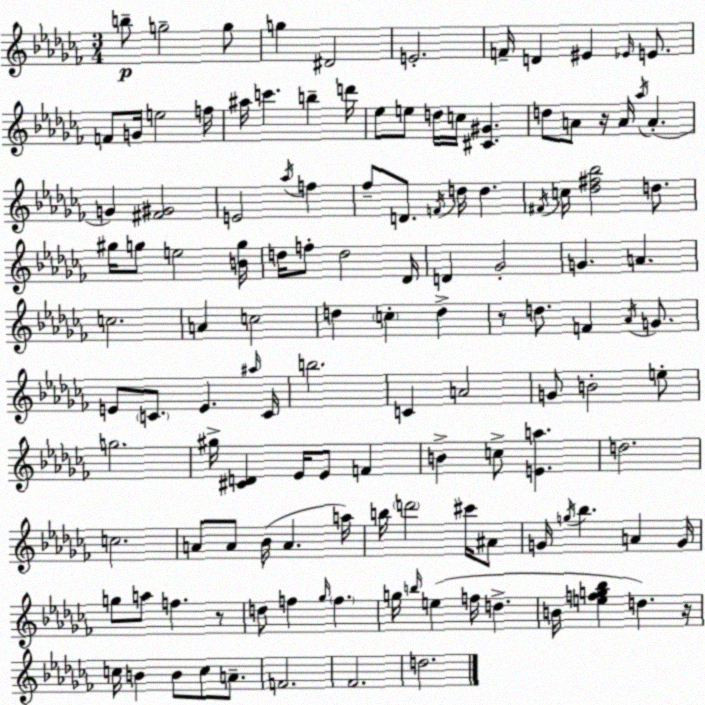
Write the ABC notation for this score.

X:1
T:
M:3/4
L:1/8
K:Abm
!p!!tenuto!=b !tenuto!=g4 =g | =g2 ^D4 | .=E6 | !tenuto!=F/2 =D2 ^E2 {_E/2} =E3/2 |
=F =G/2 =e4 =f/2 | ^a/2 =c'3 !tenuto!=b2 =d'/2 | e =e =d/2 =c/2 [^C^G]3 | =d =A z/2 =A/2 {/_a/2} (.=A3 |
=G2) [^F^G]4 | =E4 {/a/2} =f2 | !tenuto!f =D3/2 {/=F/2} =d/2 =d3 | {/^F/2} =c/2 [d^fb]4 =d3/2 |
^g/2 =g =e4 [=B=g]/2 | =d/2 .=f =d4 _D/2 | =D2 .G4 | =G3 =A3 |
=c6 | =A2 =c4 | =d2 .=c2 !accent!=d2 | z =d3/2 =F2 {/A/2} =G3/2 |
=E =C3/2 =E3 {^a/2} =C/2 | =b6 | =C2 =A4 | =G .=B4 .=e |
=g6 | !accent!^g/2 [^C=D]2 E/2 E =F2 | !accent!=B2 !accent!=c [=E=a]3 | =d6 |
=c6 | =A =A (B/2 =A3 =a/2) | =b/2 =d'4 ^c'/2 ^A | =G/2 {/=g/2} b3 =A2 =G/2 |
=g =a =f3 z | =d =f2 {g/2} =f3 | =g/2 {=b/2} (=e2 =f/2 !accent!=d3 | =B/2 [=e=f=g_b]2 =d3) z/2 |
=c/2 =B2 =B =c !tenuto!=A3/2 | =F6 | F6 | =d6 |]